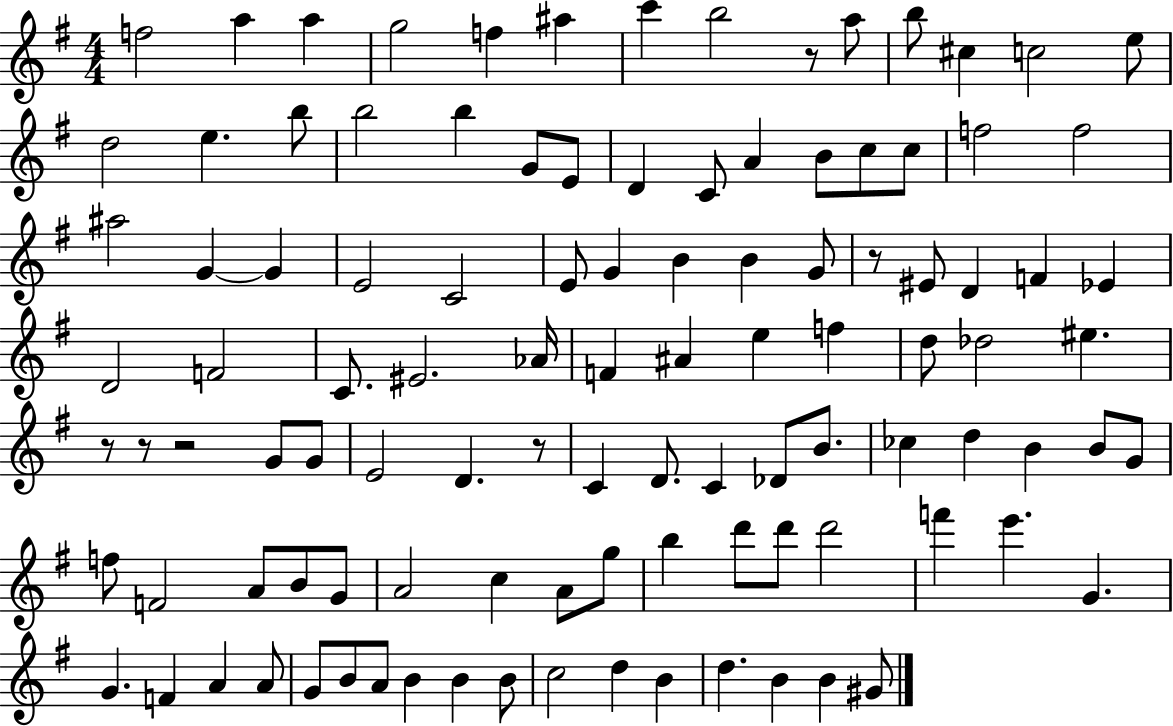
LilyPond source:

{
  \clef treble
  \numericTimeSignature
  \time 4/4
  \key g \major
  f''2 a''4 a''4 | g''2 f''4 ais''4 | c'''4 b''2 r8 a''8 | b''8 cis''4 c''2 e''8 | \break d''2 e''4. b''8 | b''2 b''4 g'8 e'8 | d'4 c'8 a'4 b'8 c''8 c''8 | f''2 f''2 | \break ais''2 g'4~ g'4 | e'2 c'2 | e'8 g'4 b'4 b'4 g'8 | r8 eis'8 d'4 f'4 ees'4 | \break d'2 f'2 | c'8. eis'2. aes'16 | f'4 ais'4 e''4 f''4 | d''8 des''2 eis''4. | \break r8 r8 r2 g'8 g'8 | e'2 d'4. r8 | c'4 d'8. c'4 des'8 b'8. | ces''4 d''4 b'4 b'8 g'8 | \break f''8 f'2 a'8 b'8 g'8 | a'2 c''4 a'8 g''8 | b''4 d'''8 d'''8 d'''2 | f'''4 e'''4. g'4. | \break g'4. f'4 a'4 a'8 | g'8 b'8 a'8 b'4 b'4 b'8 | c''2 d''4 b'4 | d''4. b'4 b'4 gis'8 | \break \bar "|."
}